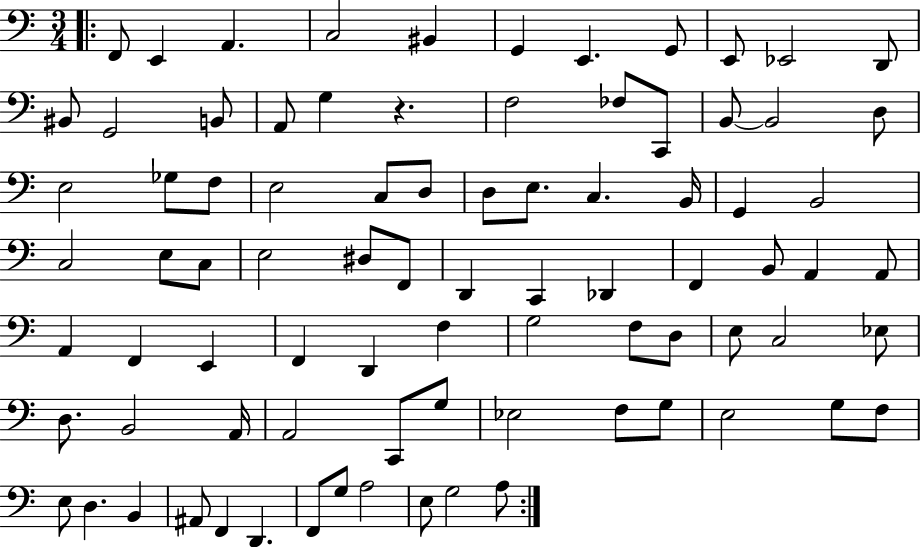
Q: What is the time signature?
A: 3/4